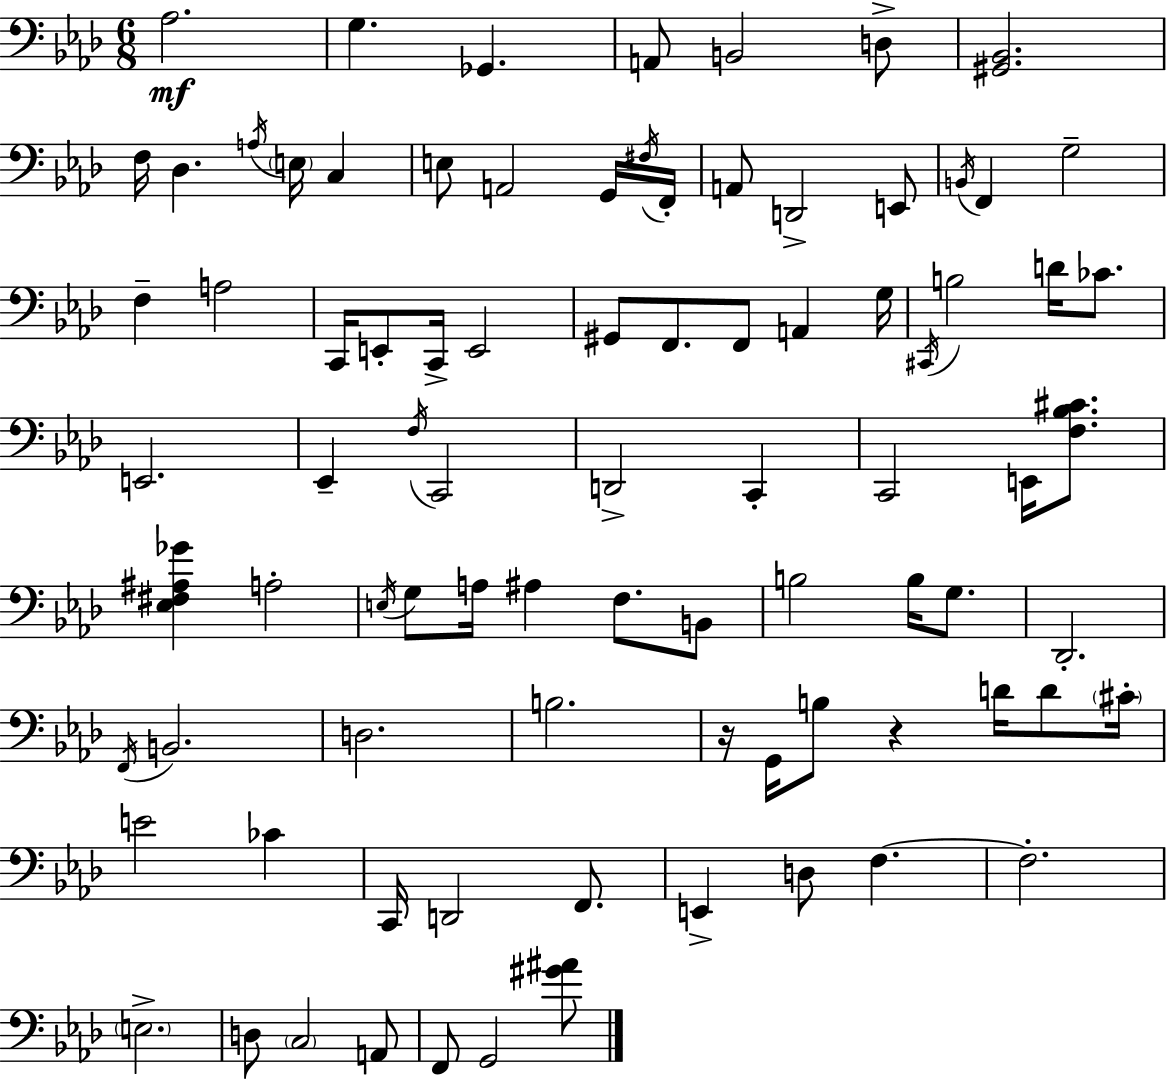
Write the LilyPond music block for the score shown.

{
  \clef bass
  \numericTimeSignature
  \time 6/8
  \key aes \major
  aes2.\mf | g4. ges,4. | a,8 b,2 d8-> | <gis, bes,>2. | \break f16 des4. \acciaccatura { a16 } \parenthesize e16 c4 | e8 a,2 g,16 \acciaccatura { fis16 } f,16-. | a,8 d,2-> e,8 | \acciaccatura { b,16 } f,4 g2-- | \break f4-- a2 | c,16 e,8-. c,16-> e,2 | gis,8 f,8. f,8 a,4 g16 | \acciaccatura { cis,16 } b2 d'16 ces'8. | \break e,2. | ees,4-- \acciaccatura { f16 } c,2 | d,2-> c,4-. | c,2 e,16 <f bes cis'>8. | \break <ees fis ais ges'>4 a2-. | \acciaccatura { e16 } g8 a16 ais4 f8. b,8 | b2 b16 g8. | des,2.-. | \break \acciaccatura { f,16 } b,2. | d2. | b2. | r16 g,16 b8 r4 d'16 d'8 \parenthesize cis'16-. | \break e'2 ces'4 | c,16 d,2 f,8. | e,4-> d8 f4.~ | f2.-. | \break \parenthesize e2.-> | d8 \parenthesize c2 a,8 | f,8 g,2 <gis' ais'>8 | \bar "|."
}